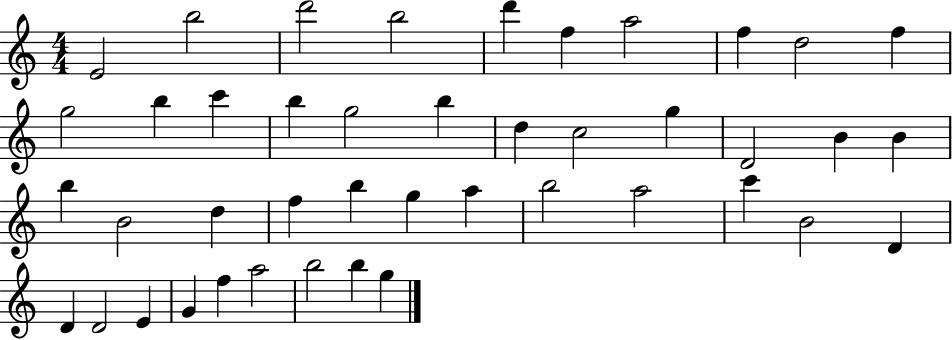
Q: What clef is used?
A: treble